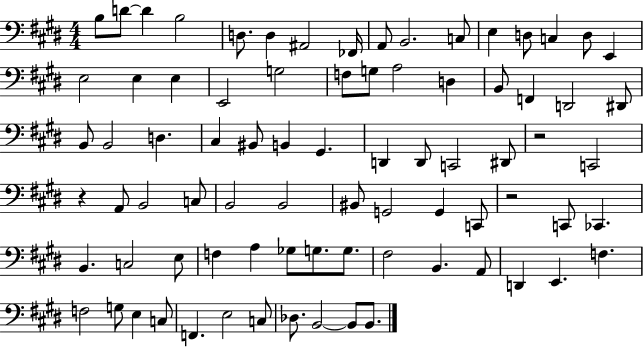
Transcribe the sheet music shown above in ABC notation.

X:1
T:
M:4/4
L:1/8
K:E clef=bass
B, =D- =D2 B,4 | =D,3/2 =D,2 ^A,,4 _F,,/2 | A,, B,,6 =C, | E,2 =D, =C,2 =D, E,,2 |
E,4 E,2 E,2 | E,,4 =G,4 | =F, =G, A,4 =D,2 | B,, =F,,2 =D,,4 ^D,, |
B,, B,,4 =D,3 | C,2 ^B,, =B,,2 G,,3 | =D,,2 =D,, =C,,4 ^D,, | z4 =C,,4 |
z2 A,, B,,4 =C, | B,,4 B,,4 | ^B,, =G,,4 =G,,2 =C,, | z4 =C,, _C,,3 |
B,,3 =C,4 E, | =F,2 A,2 _G, =G,3/2 =G,3/2 | F,4 B,,3 A,, | =D,,2 E,,3 =F,3 |
=F,4 =G, E,2 =C, | =F,,3 E,4 =C, | _D,3/2 B,,4- B,, B,,3/2 |]